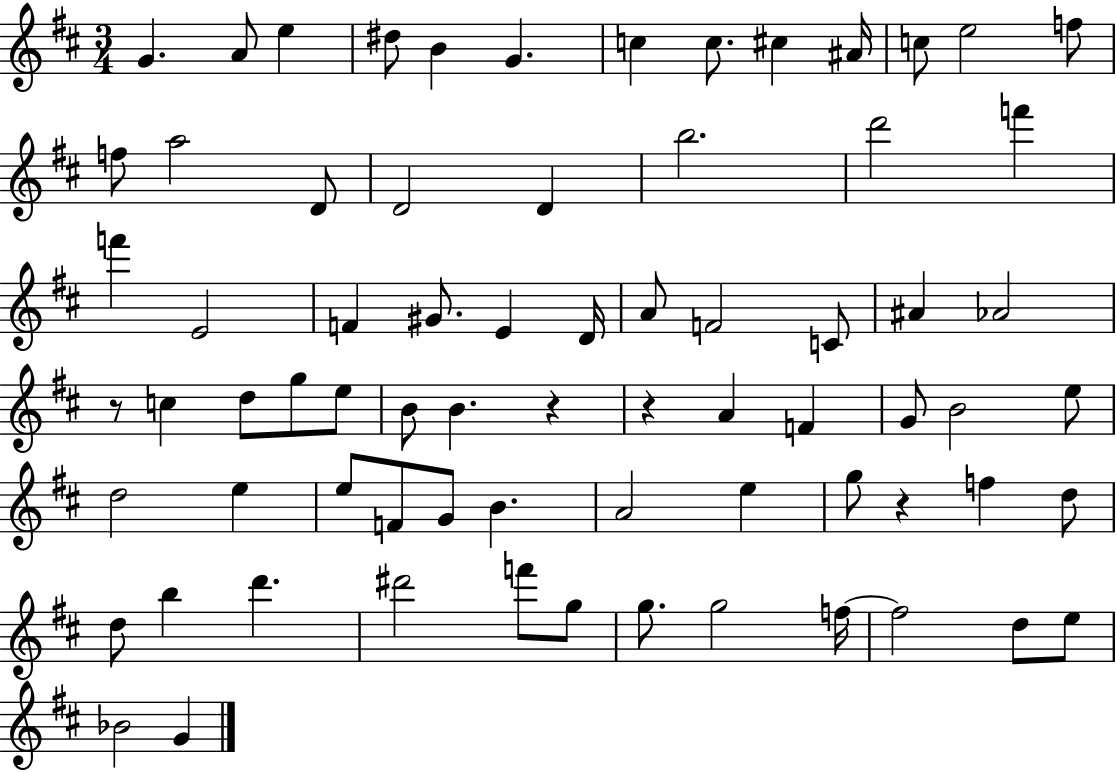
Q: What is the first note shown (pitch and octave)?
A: G4